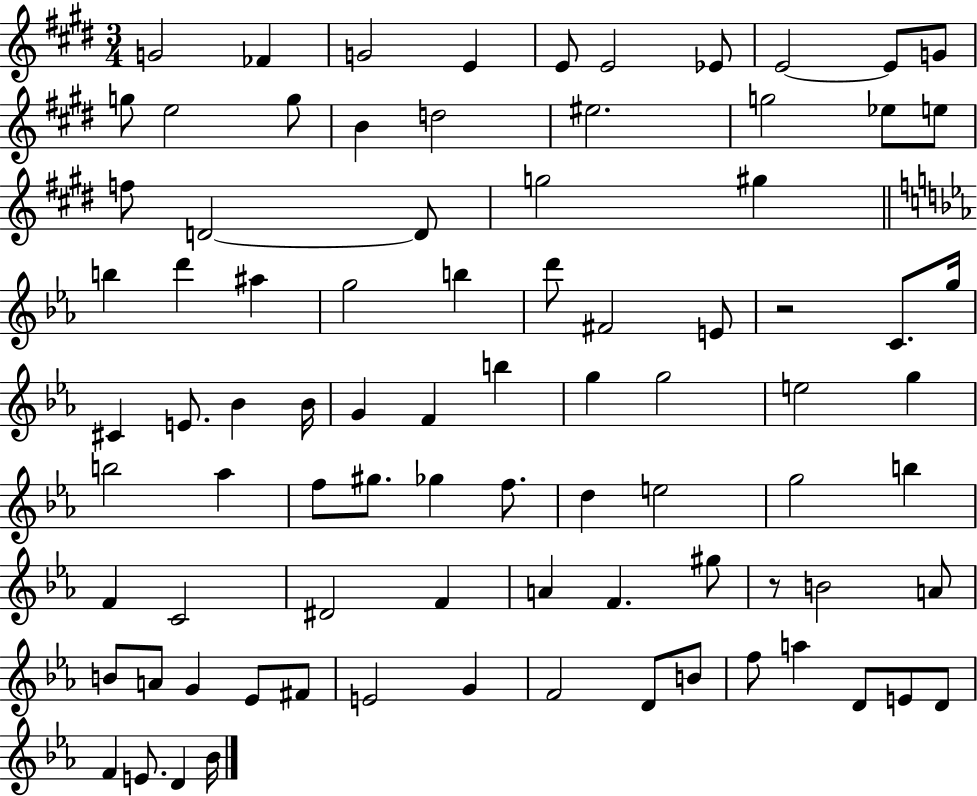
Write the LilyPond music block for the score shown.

{
  \clef treble
  \numericTimeSignature
  \time 3/4
  \key e \major
  g'2 fes'4 | g'2 e'4 | e'8 e'2 ees'8 | e'2~ e'8 g'8 | \break g''8 e''2 g''8 | b'4 d''2 | eis''2. | g''2 ees''8 e''8 | \break f''8 d'2~ d'8 | g''2 gis''4 | \bar "||" \break \key ees \major b''4 d'''4 ais''4 | g''2 b''4 | d'''8 fis'2 e'8 | r2 c'8. g''16 | \break cis'4 e'8. bes'4 bes'16 | g'4 f'4 b''4 | g''4 g''2 | e''2 g''4 | \break b''2 aes''4 | f''8 gis''8. ges''4 f''8. | d''4 e''2 | g''2 b''4 | \break f'4 c'2 | dis'2 f'4 | a'4 f'4. gis''8 | r8 b'2 a'8 | \break b'8 a'8 g'4 ees'8 fis'8 | e'2 g'4 | f'2 d'8 b'8 | f''8 a''4 d'8 e'8 d'8 | \break f'4 e'8. d'4 bes'16 | \bar "|."
}